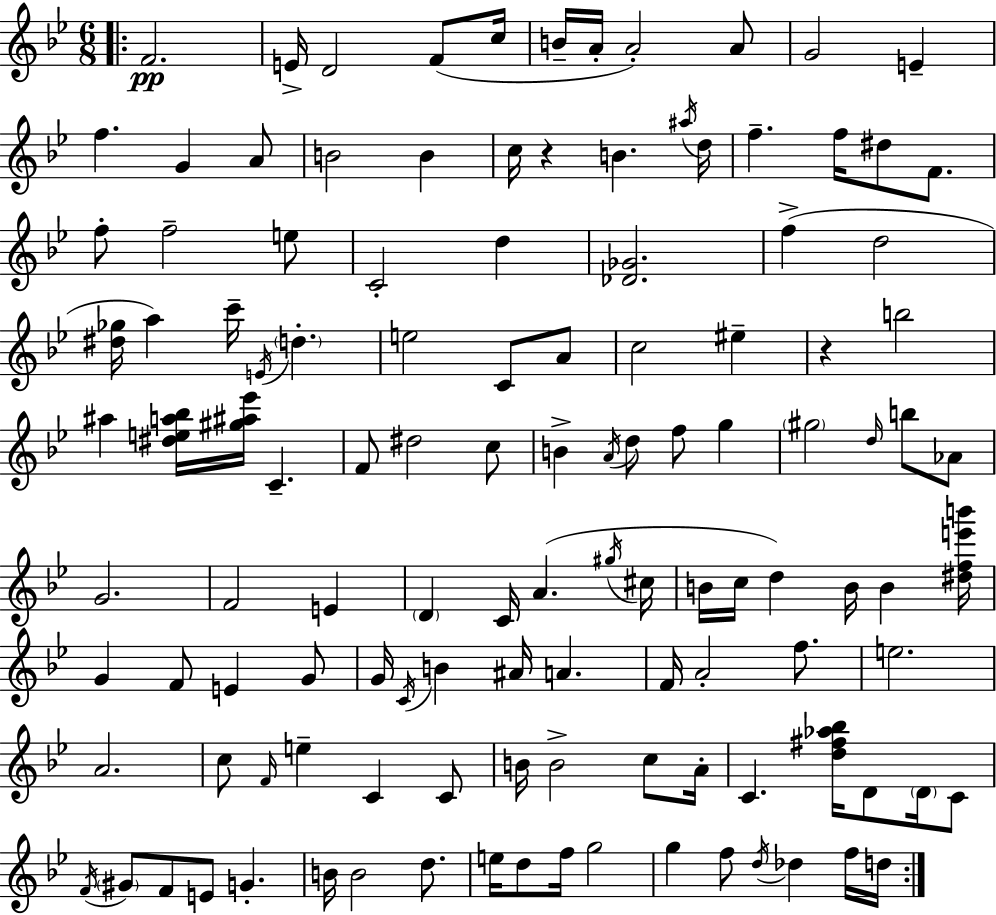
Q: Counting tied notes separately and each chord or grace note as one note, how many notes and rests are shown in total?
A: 121